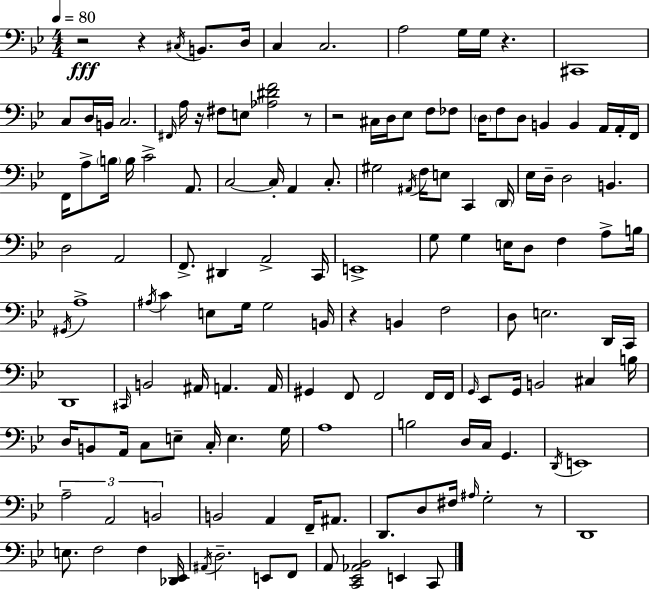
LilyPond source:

{
  \clef bass
  \numericTimeSignature
  \time 4/4
  \key bes \major
  \tempo 4 = 80
  r2\fff r4 \acciaccatura { cis16 } b,8. d16 | c4 c2. | a2 g16 g16 r4. | cis,1 | \break c8 d16 b,16 c2. | \grace { fis,16 } a16 r16 fis8 e8 <aes dis' f'>2 r8 | r2 cis16 d16 ees8 f8 fes8 | \parenthesize d16 f8 d8 b,4 b,4 a,16 a,16-. f,16 | \break f,16 a8-> \parenthesize b16 b16 c'2-> a,8. | c2~ c16-. a,4 c8.-. | gis2 \acciaccatura { ais,16 } f16 e8 c,4 \parenthesize d,16 | ees16 d16-- d2 b,4. | \break d2 a,2 | f,8.-> dis,4 a,2-> c,16 | e,1-> | g8 g4 e16 d8 f4 a8-> b16 | \break \acciaccatura { gis,16 } a1-> | \acciaccatura { ais16 } c'4 e8 g16 g2 b,16 | r4 b,4 f2 | d8 e2. d,16 c,16 | \break d,1 | \grace { cis,16 } b,2 ais,16 a,4. a,16 | gis,4 f,8 f,2 f,16 f,16 | \grace { g,16 } ees,8 g,16 b,2 cis4 b16 | \break d16 b,8 a,16 c8 e8-- c16-. e4. g16 | a1 | b2 d16 c16 g,4. | \acciaccatura { d,16 } e,1 | \break \tuplet 3/2 { a2-- a,2 b,2 } | b,2 a,4 f,16-- ais,8. | d,8. d8 fis16 \grace { ais16 } g2-. r8 | d,1 | \break e8. f2 f4 <des, ees,>16 | \acciaccatura { ais,16 } d2.-- e,8 f,8 | a,8 <c, ees, aes, bes,>2 e,4 c,8 | \bar "|."
}